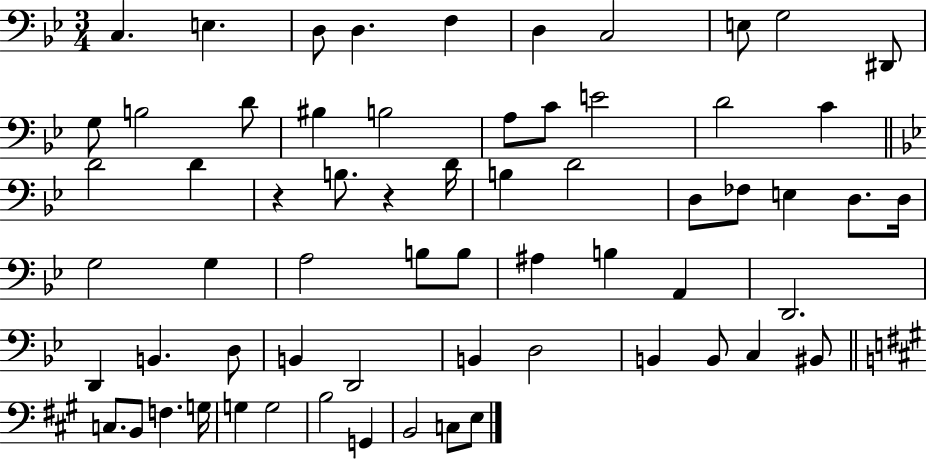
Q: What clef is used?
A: bass